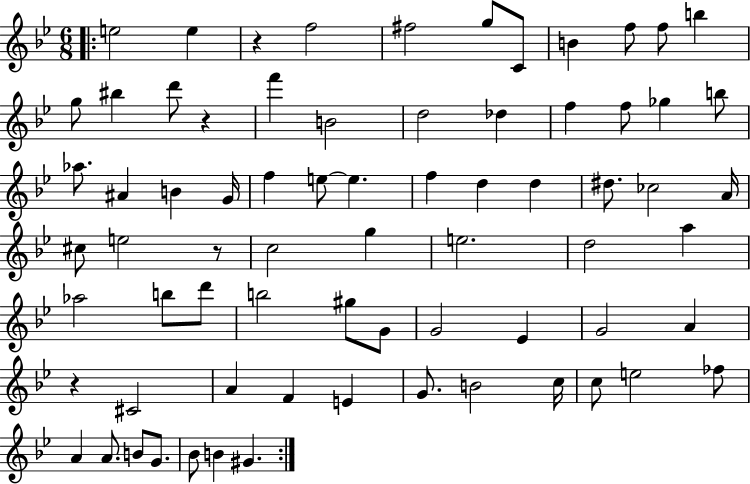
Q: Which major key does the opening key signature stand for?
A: Bb major